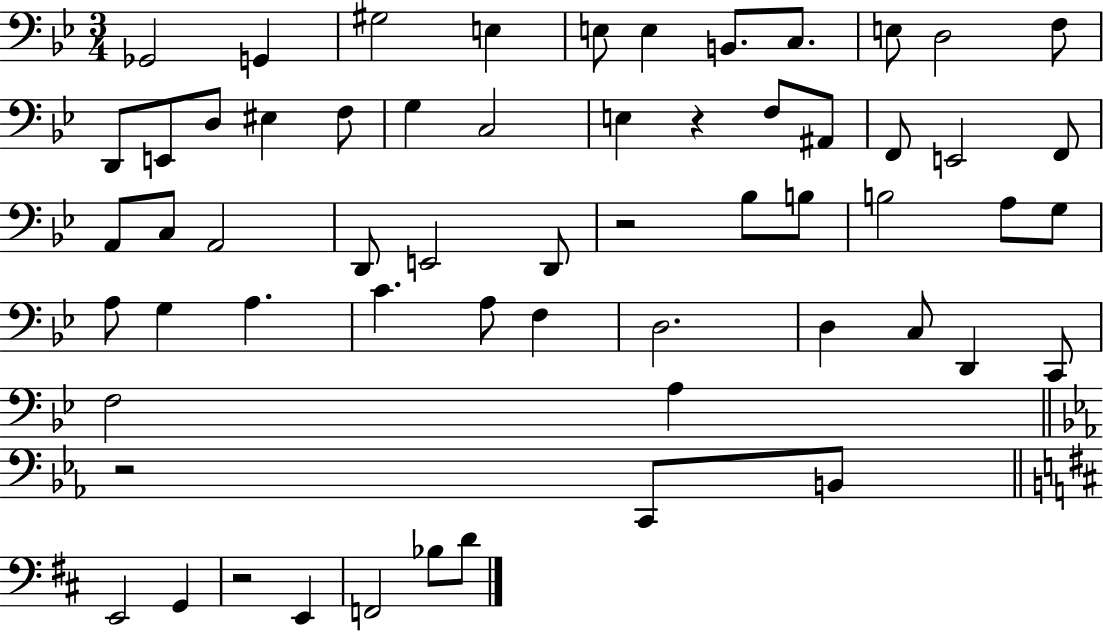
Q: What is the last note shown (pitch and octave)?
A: D4